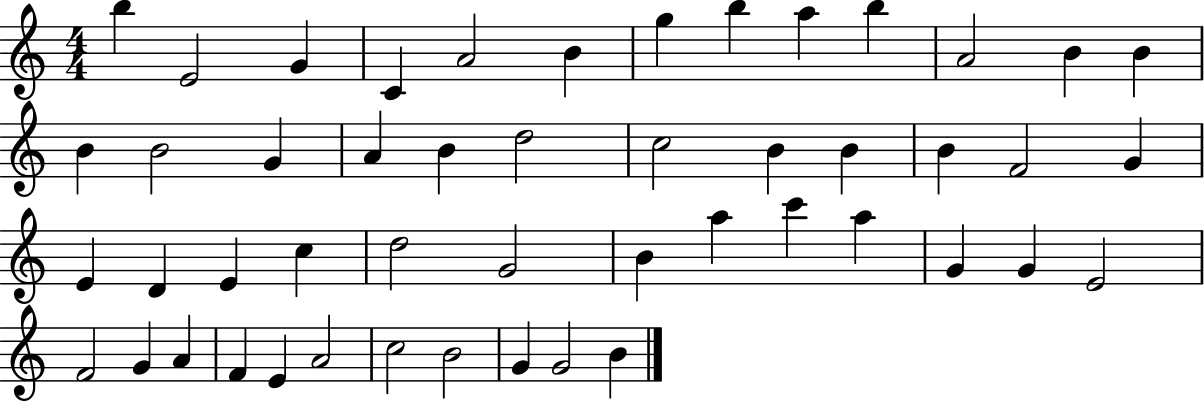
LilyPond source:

{
  \clef treble
  \numericTimeSignature
  \time 4/4
  \key c \major
  b''4 e'2 g'4 | c'4 a'2 b'4 | g''4 b''4 a''4 b''4 | a'2 b'4 b'4 | \break b'4 b'2 g'4 | a'4 b'4 d''2 | c''2 b'4 b'4 | b'4 f'2 g'4 | \break e'4 d'4 e'4 c''4 | d''2 g'2 | b'4 a''4 c'''4 a''4 | g'4 g'4 e'2 | \break f'2 g'4 a'4 | f'4 e'4 a'2 | c''2 b'2 | g'4 g'2 b'4 | \break \bar "|."
}